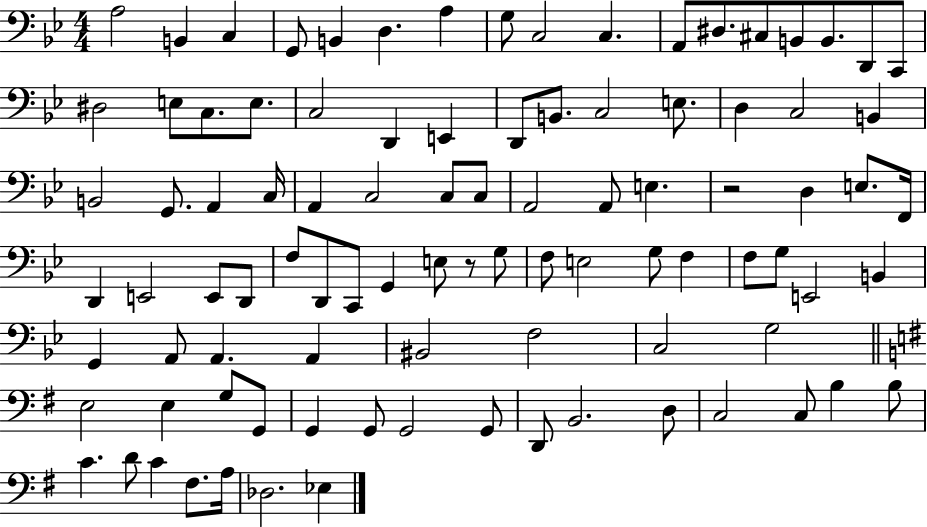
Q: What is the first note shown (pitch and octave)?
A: A3